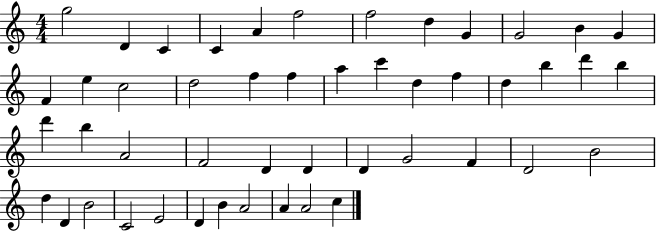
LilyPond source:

{
  \clef treble
  \numericTimeSignature
  \time 4/4
  \key c \major
  g''2 d'4 c'4 | c'4 a'4 f''2 | f''2 d''4 g'4 | g'2 b'4 g'4 | \break f'4 e''4 c''2 | d''2 f''4 f''4 | a''4 c'''4 d''4 f''4 | d''4 b''4 d'''4 b''4 | \break d'''4 b''4 a'2 | f'2 d'4 d'4 | d'4 g'2 f'4 | d'2 b'2 | \break d''4 d'4 b'2 | c'2 e'2 | d'4 b'4 a'2 | a'4 a'2 c''4 | \break \bar "|."
}